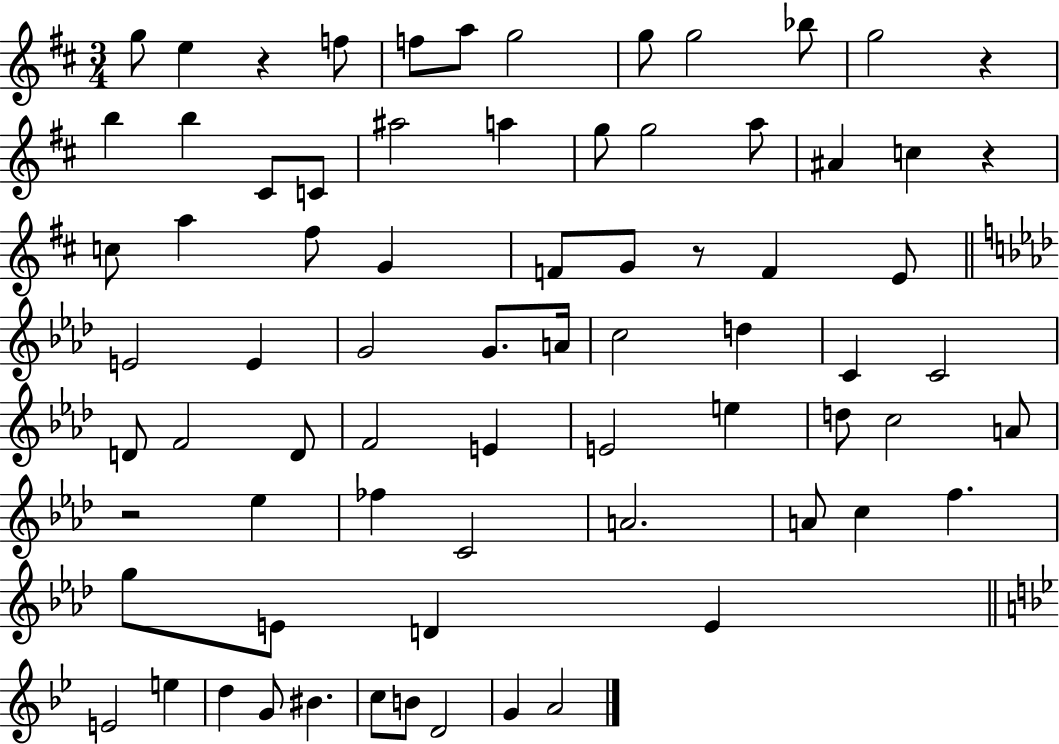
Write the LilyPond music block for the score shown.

{
  \clef treble
  \numericTimeSignature
  \time 3/4
  \key d \major
  g''8 e''4 r4 f''8 | f''8 a''8 g''2 | g''8 g''2 bes''8 | g''2 r4 | \break b''4 b''4 cis'8 c'8 | ais''2 a''4 | g''8 g''2 a''8 | ais'4 c''4 r4 | \break c''8 a''4 fis''8 g'4 | f'8 g'8 r8 f'4 e'8 | \bar "||" \break \key aes \major e'2 e'4 | g'2 g'8. a'16 | c''2 d''4 | c'4 c'2 | \break d'8 f'2 d'8 | f'2 e'4 | e'2 e''4 | d''8 c''2 a'8 | \break r2 ees''4 | fes''4 c'2 | a'2. | a'8 c''4 f''4. | \break g''8 e'8 d'4 e'4 | \bar "||" \break \key g \minor e'2 e''4 | d''4 g'8 bis'4. | c''8 b'8 d'2 | g'4 a'2 | \break \bar "|."
}